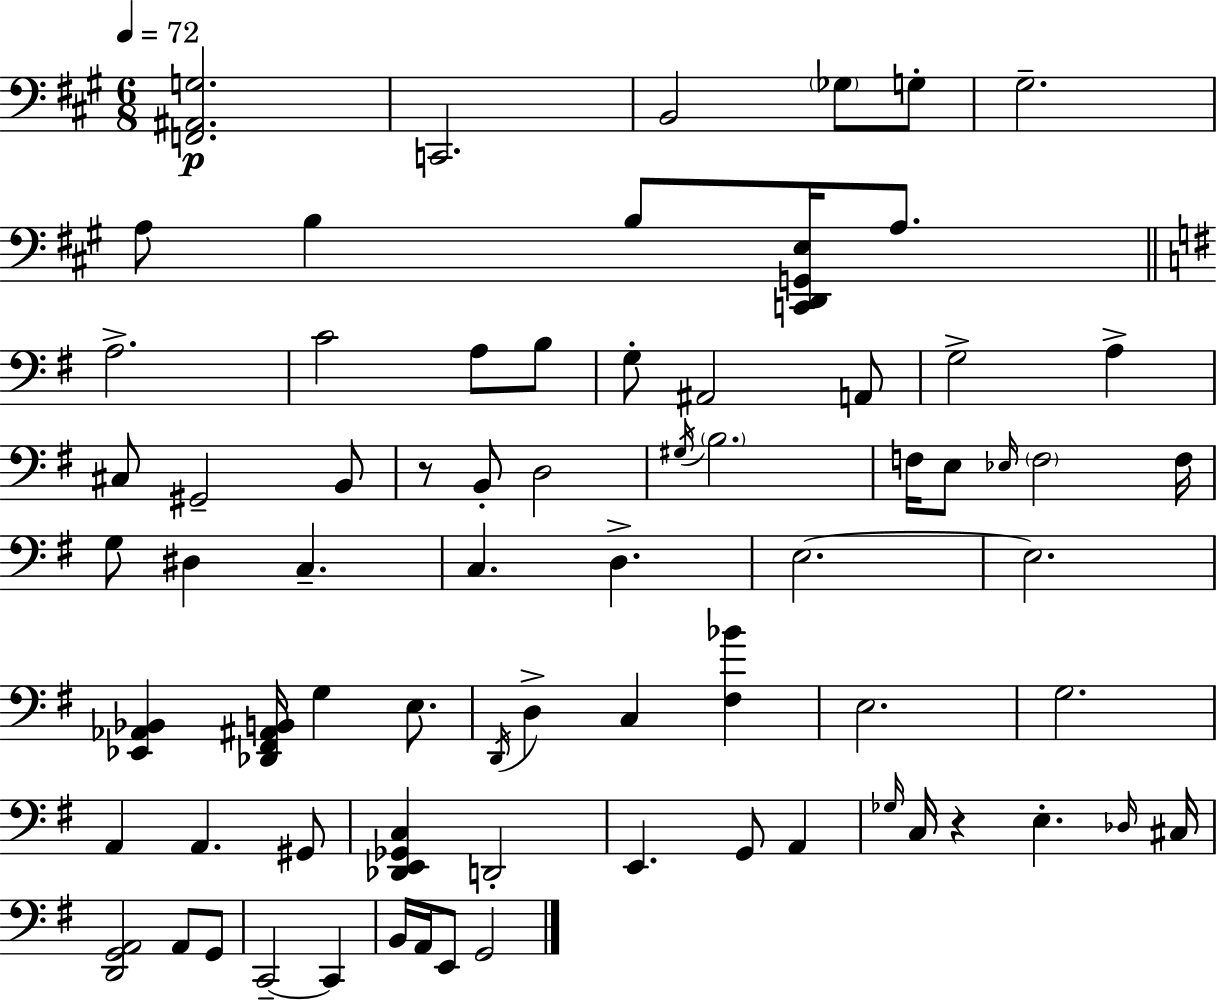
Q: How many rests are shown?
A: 2